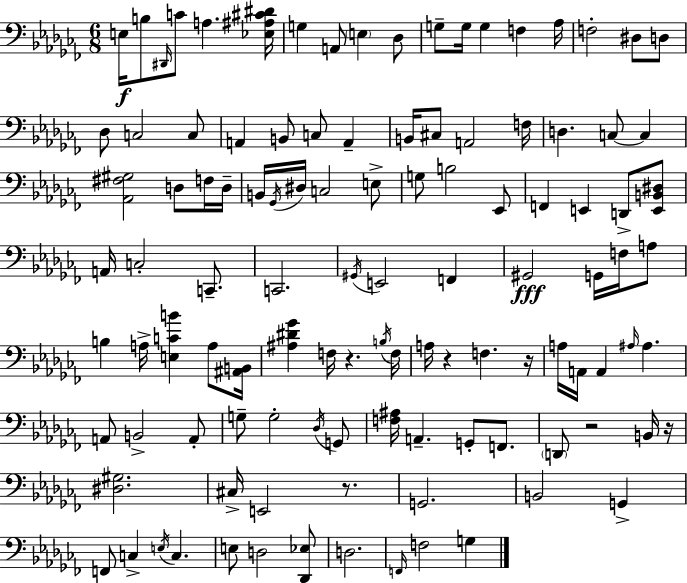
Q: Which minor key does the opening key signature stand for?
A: Ab minor